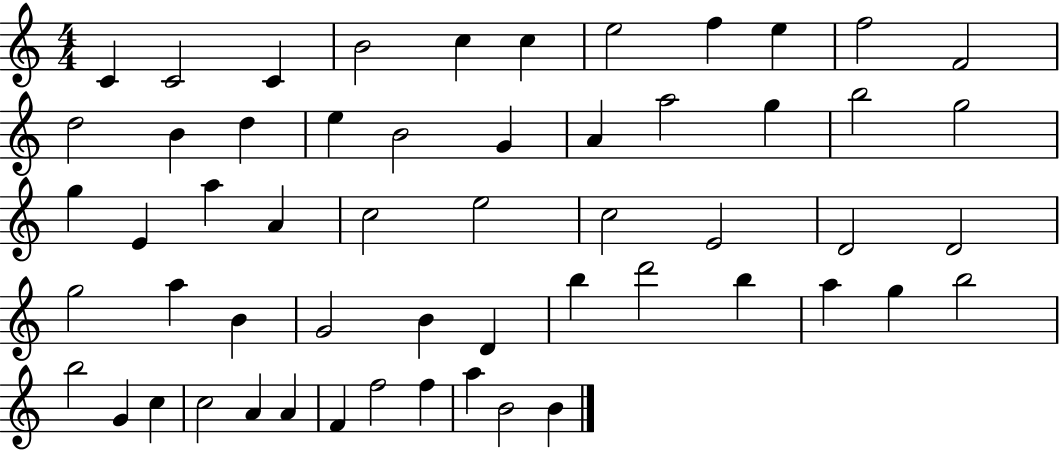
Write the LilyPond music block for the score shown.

{
  \clef treble
  \numericTimeSignature
  \time 4/4
  \key c \major
  c'4 c'2 c'4 | b'2 c''4 c''4 | e''2 f''4 e''4 | f''2 f'2 | \break d''2 b'4 d''4 | e''4 b'2 g'4 | a'4 a''2 g''4 | b''2 g''2 | \break g''4 e'4 a''4 a'4 | c''2 e''2 | c''2 e'2 | d'2 d'2 | \break g''2 a''4 b'4 | g'2 b'4 d'4 | b''4 d'''2 b''4 | a''4 g''4 b''2 | \break b''2 g'4 c''4 | c''2 a'4 a'4 | f'4 f''2 f''4 | a''4 b'2 b'4 | \break \bar "|."
}